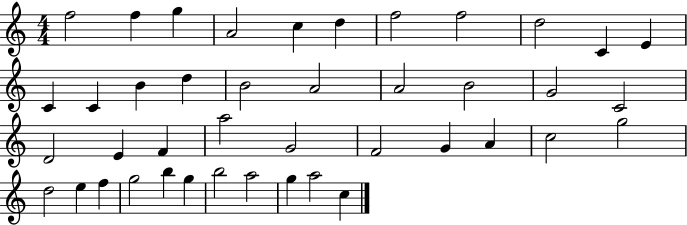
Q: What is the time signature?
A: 4/4